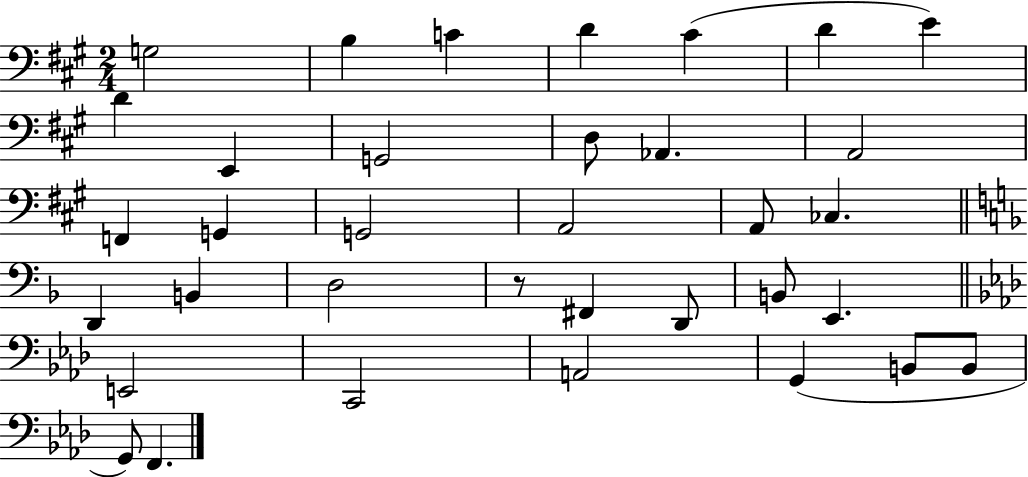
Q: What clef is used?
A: bass